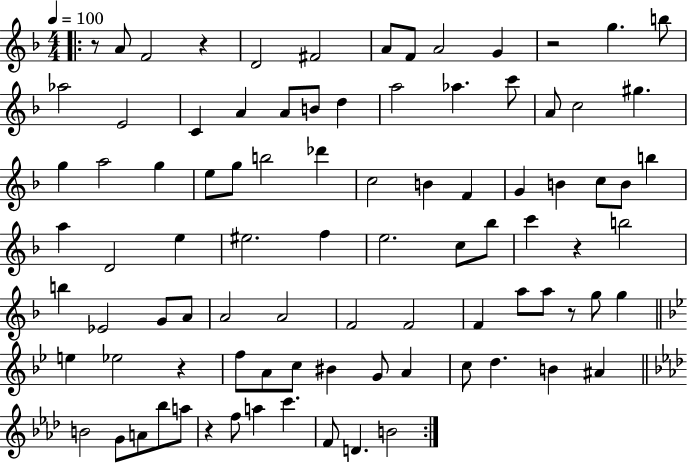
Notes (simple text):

R/e A4/e F4/h R/q D4/h F#4/h A4/e F4/e A4/h G4/q R/h G5/q. B5/e Ab5/h E4/h C4/q A4/q A4/e B4/e D5/q A5/h Ab5/q. C6/e A4/e C5/h G#5/q. G5/q A5/h G5/q E5/e G5/e B5/h Db6/q C5/h B4/q F4/q G4/q B4/q C5/e B4/e B5/q A5/q D4/h E5/q E#5/h. F5/q E5/h. C5/e Bb5/e C6/q R/q B5/h B5/q Eb4/h G4/e A4/e A4/h A4/h F4/h F4/h F4/q A5/e A5/e R/e G5/e G5/q E5/q Eb5/h R/q F5/e A4/e C5/e B#4/q G4/e A4/q C5/e D5/q. B4/q A#4/q B4/h G4/e A4/e Bb5/e A5/e R/q F5/e A5/q C6/q. F4/e D4/q. B4/h